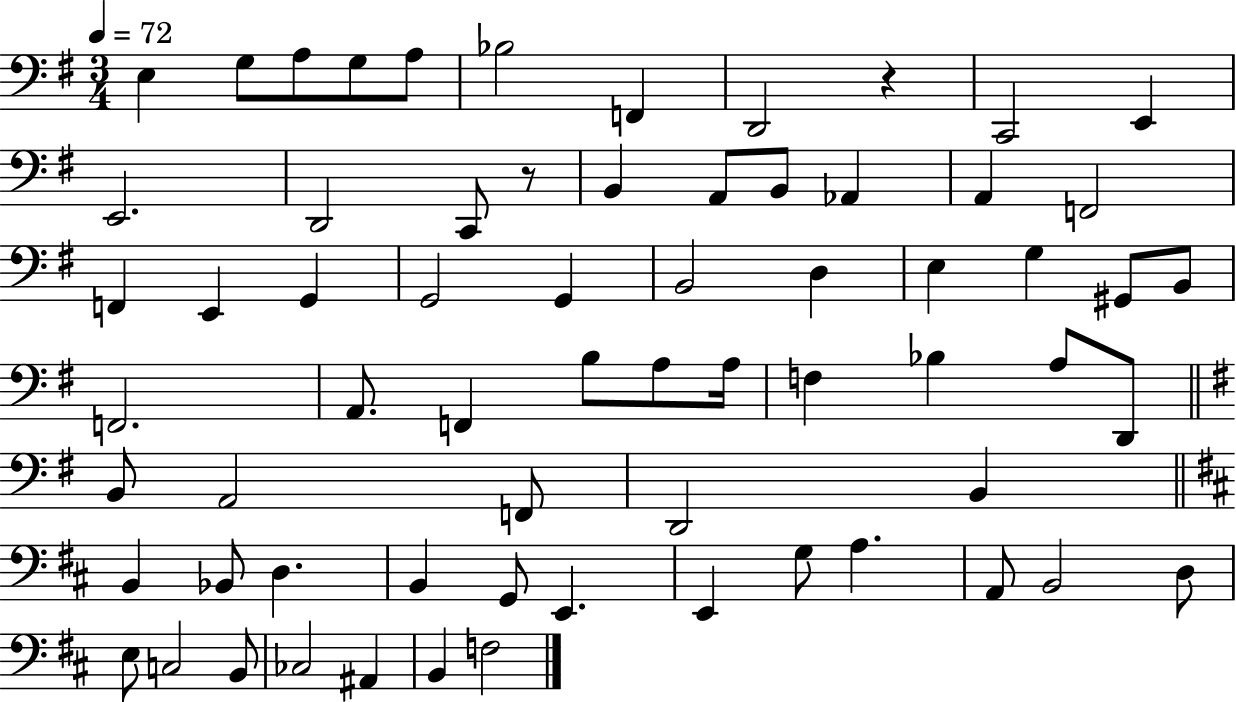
{
  \clef bass
  \numericTimeSignature
  \time 3/4
  \key g \major
  \tempo 4 = 72
  e4 g8 a8 g8 a8 | bes2 f,4 | d,2 r4 | c,2 e,4 | \break e,2. | d,2 c,8 r8 | b,4 a,8 b,8 aes,4 | a,4 f,2 | \break f,4 e,4 g,4 | g,2 g,4 | b,2 d4 | e4 g4 gis,8 b,8 | \break f,2. | a,8. f,4 b8 a8 a16 | f4 bes4 a8 d,8 | \bar "||" \break \key g \major b,8 a,2 f,8 | d,2 b,4 | \bar "||" \break \key d \major b,4 bes,8 d4. | b,4 g,8 e,4. | e,4 g8 a4. | a,8 b,2 d8 | \break e8 c2 b,8 | ces2 ais,4 | b,4 f2 | \bar "|."
}